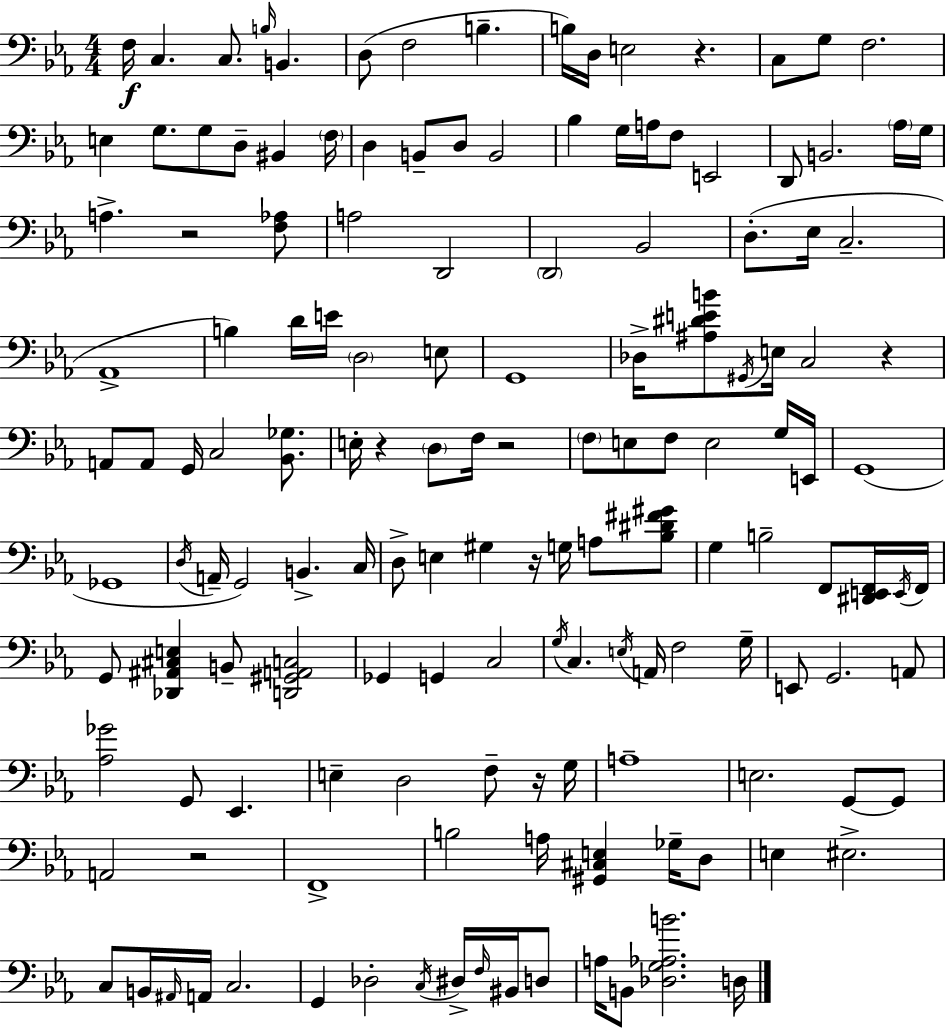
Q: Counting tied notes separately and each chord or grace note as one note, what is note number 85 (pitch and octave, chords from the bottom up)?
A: [D#2,E2,F2]